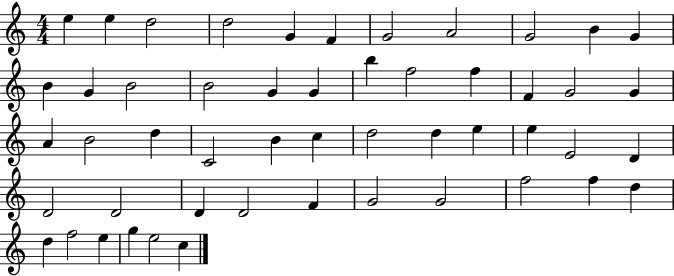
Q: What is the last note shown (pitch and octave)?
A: C5